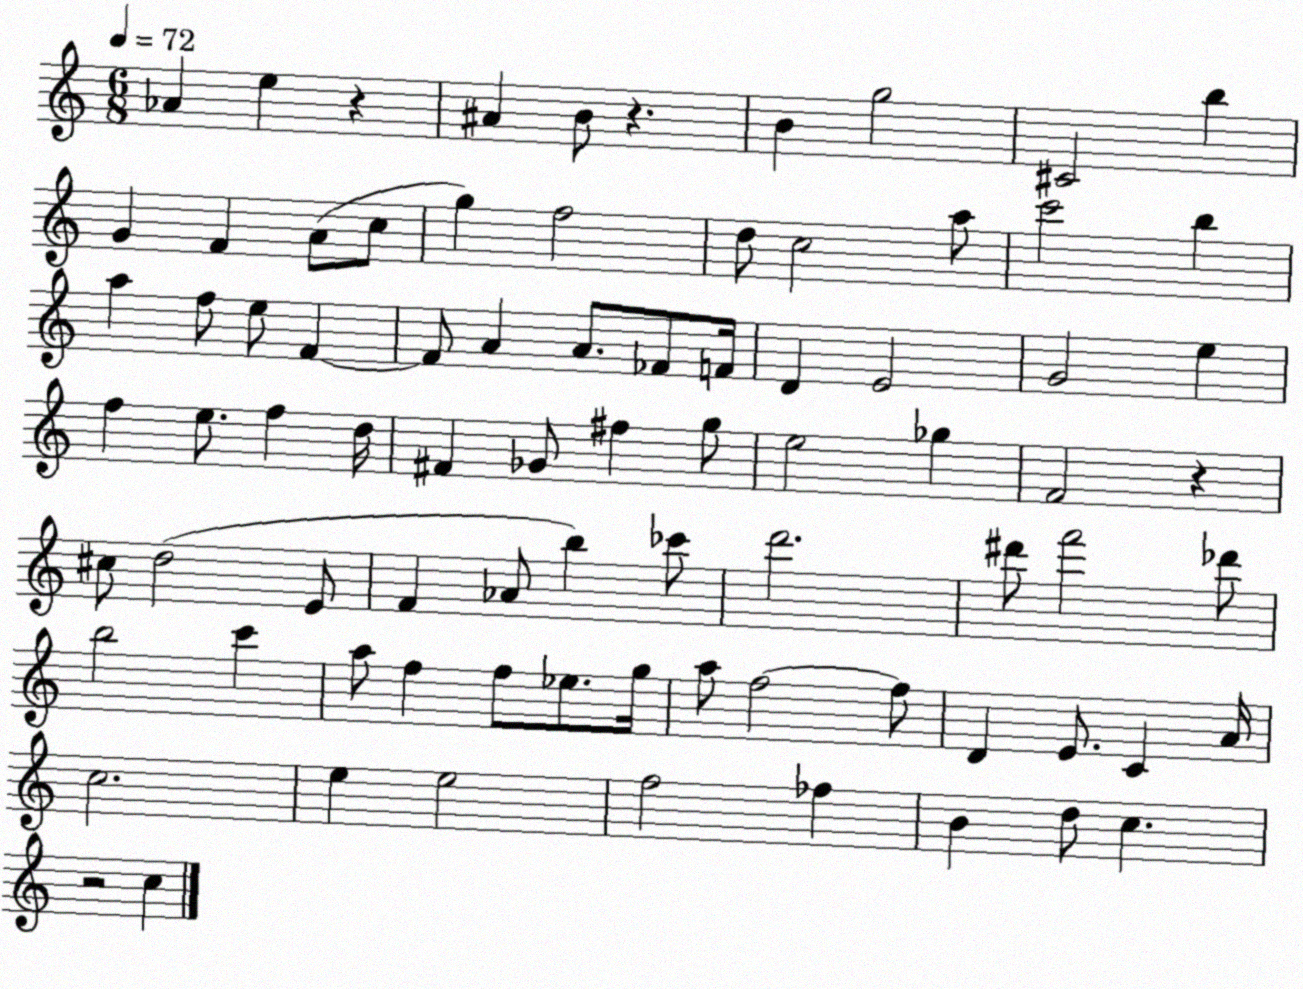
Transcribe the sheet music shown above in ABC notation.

X:1
T:
M:6/8
L:1/8
Q:1/4=72
K:C
_A2 e2 z2 | ^A2 B z3 | B2 g4 | ^C4 b2 |
G2 F2 (A c | g2) f4 | d c4 a | c'4 b2 |
a2 f e F2- | F A2 A3/2 _F =F/2 | D2 E4 | G4 e2 |
f2 e3/2 f2 d/2 | ^F2 _G ^f2 =g | e4 _g2 | F4 z2 |
^c (d4 E | F2 _A b2) _c' | d'6 | ^d' f'4 _d' |
b4 c'2 | a f2 f _e3/2 g/2 | a f4- f | D2 E3/2 C2 A/2 |
c6 | e2 e4 | f4 _f2 | B2 d c3 |
z4 c2 |]